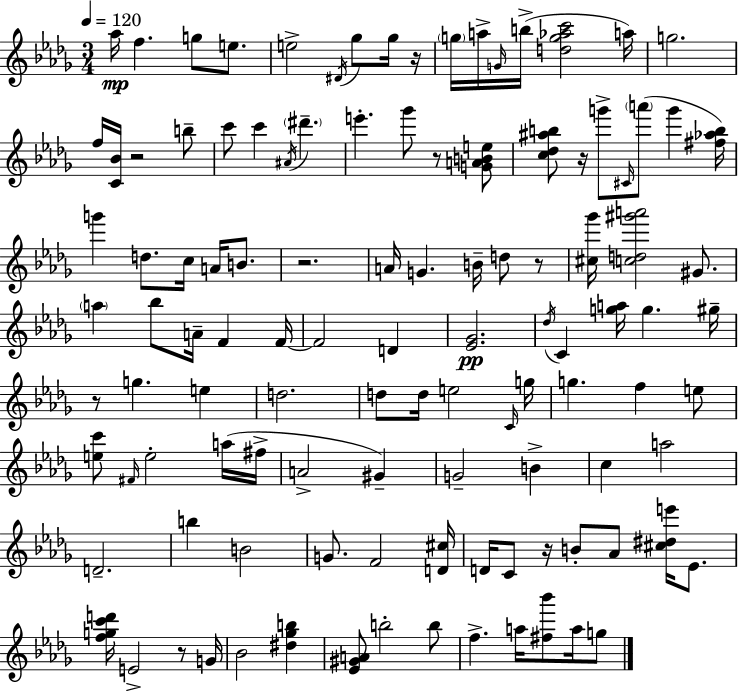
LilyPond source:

{
  \clef treble
  \numericTimeSignature
  \time 3/4
  \key bes \minor
  \tempo 4 = 120
  aes''16\mp f''4. g''8 e''8. | e''2-> \acciaccatura { dis'16 } ges''8 ges''16 r16 | \parenthesize g''16 a''16-> \grace { g'16 }( b''16-> <d'' g'' aes'' c'''>2 a''16) | g''2. | \break f''16 <c' bes'>16 r2 b''8-- | c'''8 c'''4 \acciaccatura { ais'16 } \parenthesize dis'''4.-- | e'''4.-. ges'''8 r8 <g' a' b' e''>8 | <c'' des'' ais'' b''>8 r16 g'''8-> \grace { cis'16 } \parenthesize a'''8( g'''4 <fis'' aes'' b''>16) | \break g'''4 d''8. c''16 a'16 b'8. | r2. | a'16 g'4. b'16-- d''8 r8 | <cis'' ges'''>16 <c'' d'' gis''' a'''>2 gis'8. | \break \parenthesize a''4 bes''8 a'16-- f'4 f'16~ | f'2 d'4 | <ees' ges'>2.\pp | \acciaccatura { des''16 } c'4 <g'' a''>16 g''4. gis''16-- | \break r8 g''4. e''4 | d''2. | d''8 d''16 e''2 \grace { c'16 } g''16 | g''4. f''4 e''8 | \break <e'' c'''>8 \grace { fis'16 } e''2-. a''16( fis''16-> | a'2-> gis'4--) | g'2-- b'4-> | c''4 a''2 | \break d'2.-- | b''4 b'2 | g'8. f'2 <d' cis''>16 | d'16 c'8 r16 b'8-. aes'8 <cis'' dis'' e'''>16 ees'8. | \break <f'' g'' c''' d'''>16 e'2-> r8 g'16 | bes'2 <dis'' ges'' b''>4 | <ees' gis' a'>8 b''2-. b''8 | f''4.-> a''16 <fis'' bes'''>8 a''16 g''8 | \break \bar "|."
}